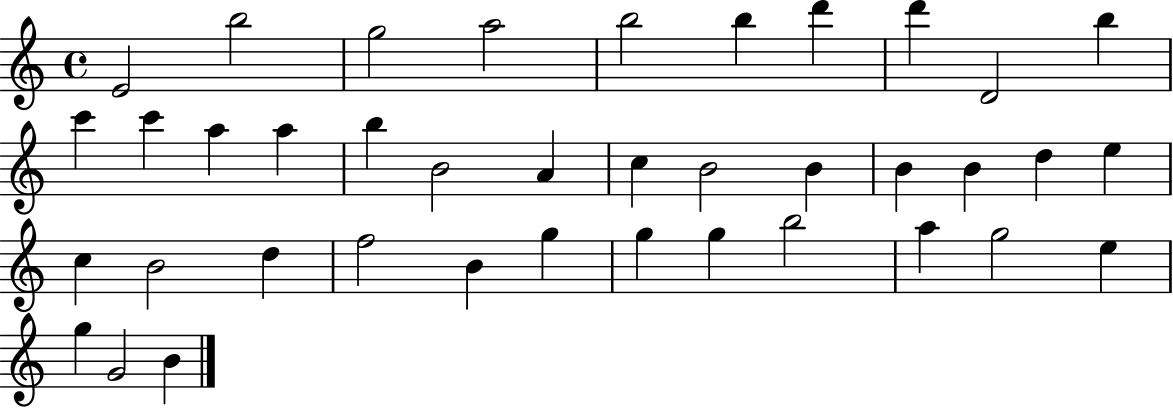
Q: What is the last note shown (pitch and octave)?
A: B4